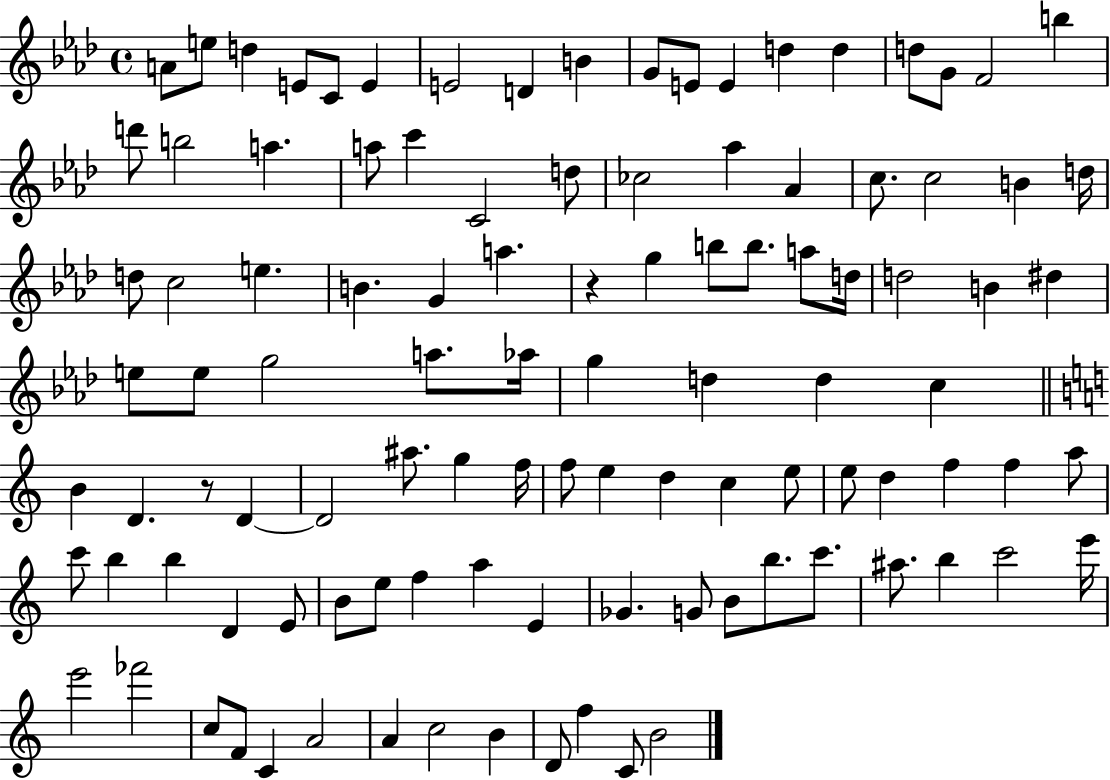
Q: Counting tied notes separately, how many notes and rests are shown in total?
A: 106